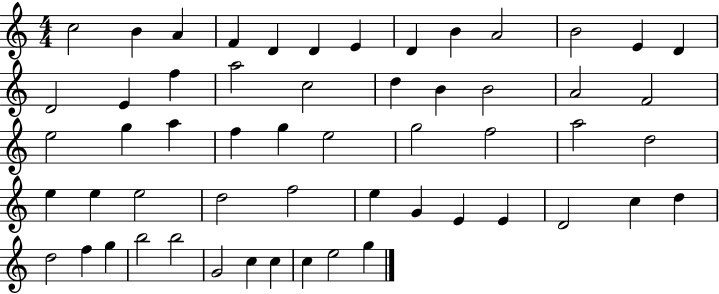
X:1
T:
M:4/4
L:1/8
K:C
c4 B2 A2 | F2 D2 D2 E2 | D2 B2 A4 | B4 E2 D2 |
D4 E2 f2 | a4 c4 | d2 B2 B4 | A4 F4 |
e4 g2 a2 | f2 g2 e4 | g4 f4 | a4 d4 |
e2 e2 e4 | d4 f4 | e2 G2 E2 E2 | D4 c2 d2 |
d4 f2 g2 | b4 b4 | G4 c2 c2 | c2 e4 g2 |]